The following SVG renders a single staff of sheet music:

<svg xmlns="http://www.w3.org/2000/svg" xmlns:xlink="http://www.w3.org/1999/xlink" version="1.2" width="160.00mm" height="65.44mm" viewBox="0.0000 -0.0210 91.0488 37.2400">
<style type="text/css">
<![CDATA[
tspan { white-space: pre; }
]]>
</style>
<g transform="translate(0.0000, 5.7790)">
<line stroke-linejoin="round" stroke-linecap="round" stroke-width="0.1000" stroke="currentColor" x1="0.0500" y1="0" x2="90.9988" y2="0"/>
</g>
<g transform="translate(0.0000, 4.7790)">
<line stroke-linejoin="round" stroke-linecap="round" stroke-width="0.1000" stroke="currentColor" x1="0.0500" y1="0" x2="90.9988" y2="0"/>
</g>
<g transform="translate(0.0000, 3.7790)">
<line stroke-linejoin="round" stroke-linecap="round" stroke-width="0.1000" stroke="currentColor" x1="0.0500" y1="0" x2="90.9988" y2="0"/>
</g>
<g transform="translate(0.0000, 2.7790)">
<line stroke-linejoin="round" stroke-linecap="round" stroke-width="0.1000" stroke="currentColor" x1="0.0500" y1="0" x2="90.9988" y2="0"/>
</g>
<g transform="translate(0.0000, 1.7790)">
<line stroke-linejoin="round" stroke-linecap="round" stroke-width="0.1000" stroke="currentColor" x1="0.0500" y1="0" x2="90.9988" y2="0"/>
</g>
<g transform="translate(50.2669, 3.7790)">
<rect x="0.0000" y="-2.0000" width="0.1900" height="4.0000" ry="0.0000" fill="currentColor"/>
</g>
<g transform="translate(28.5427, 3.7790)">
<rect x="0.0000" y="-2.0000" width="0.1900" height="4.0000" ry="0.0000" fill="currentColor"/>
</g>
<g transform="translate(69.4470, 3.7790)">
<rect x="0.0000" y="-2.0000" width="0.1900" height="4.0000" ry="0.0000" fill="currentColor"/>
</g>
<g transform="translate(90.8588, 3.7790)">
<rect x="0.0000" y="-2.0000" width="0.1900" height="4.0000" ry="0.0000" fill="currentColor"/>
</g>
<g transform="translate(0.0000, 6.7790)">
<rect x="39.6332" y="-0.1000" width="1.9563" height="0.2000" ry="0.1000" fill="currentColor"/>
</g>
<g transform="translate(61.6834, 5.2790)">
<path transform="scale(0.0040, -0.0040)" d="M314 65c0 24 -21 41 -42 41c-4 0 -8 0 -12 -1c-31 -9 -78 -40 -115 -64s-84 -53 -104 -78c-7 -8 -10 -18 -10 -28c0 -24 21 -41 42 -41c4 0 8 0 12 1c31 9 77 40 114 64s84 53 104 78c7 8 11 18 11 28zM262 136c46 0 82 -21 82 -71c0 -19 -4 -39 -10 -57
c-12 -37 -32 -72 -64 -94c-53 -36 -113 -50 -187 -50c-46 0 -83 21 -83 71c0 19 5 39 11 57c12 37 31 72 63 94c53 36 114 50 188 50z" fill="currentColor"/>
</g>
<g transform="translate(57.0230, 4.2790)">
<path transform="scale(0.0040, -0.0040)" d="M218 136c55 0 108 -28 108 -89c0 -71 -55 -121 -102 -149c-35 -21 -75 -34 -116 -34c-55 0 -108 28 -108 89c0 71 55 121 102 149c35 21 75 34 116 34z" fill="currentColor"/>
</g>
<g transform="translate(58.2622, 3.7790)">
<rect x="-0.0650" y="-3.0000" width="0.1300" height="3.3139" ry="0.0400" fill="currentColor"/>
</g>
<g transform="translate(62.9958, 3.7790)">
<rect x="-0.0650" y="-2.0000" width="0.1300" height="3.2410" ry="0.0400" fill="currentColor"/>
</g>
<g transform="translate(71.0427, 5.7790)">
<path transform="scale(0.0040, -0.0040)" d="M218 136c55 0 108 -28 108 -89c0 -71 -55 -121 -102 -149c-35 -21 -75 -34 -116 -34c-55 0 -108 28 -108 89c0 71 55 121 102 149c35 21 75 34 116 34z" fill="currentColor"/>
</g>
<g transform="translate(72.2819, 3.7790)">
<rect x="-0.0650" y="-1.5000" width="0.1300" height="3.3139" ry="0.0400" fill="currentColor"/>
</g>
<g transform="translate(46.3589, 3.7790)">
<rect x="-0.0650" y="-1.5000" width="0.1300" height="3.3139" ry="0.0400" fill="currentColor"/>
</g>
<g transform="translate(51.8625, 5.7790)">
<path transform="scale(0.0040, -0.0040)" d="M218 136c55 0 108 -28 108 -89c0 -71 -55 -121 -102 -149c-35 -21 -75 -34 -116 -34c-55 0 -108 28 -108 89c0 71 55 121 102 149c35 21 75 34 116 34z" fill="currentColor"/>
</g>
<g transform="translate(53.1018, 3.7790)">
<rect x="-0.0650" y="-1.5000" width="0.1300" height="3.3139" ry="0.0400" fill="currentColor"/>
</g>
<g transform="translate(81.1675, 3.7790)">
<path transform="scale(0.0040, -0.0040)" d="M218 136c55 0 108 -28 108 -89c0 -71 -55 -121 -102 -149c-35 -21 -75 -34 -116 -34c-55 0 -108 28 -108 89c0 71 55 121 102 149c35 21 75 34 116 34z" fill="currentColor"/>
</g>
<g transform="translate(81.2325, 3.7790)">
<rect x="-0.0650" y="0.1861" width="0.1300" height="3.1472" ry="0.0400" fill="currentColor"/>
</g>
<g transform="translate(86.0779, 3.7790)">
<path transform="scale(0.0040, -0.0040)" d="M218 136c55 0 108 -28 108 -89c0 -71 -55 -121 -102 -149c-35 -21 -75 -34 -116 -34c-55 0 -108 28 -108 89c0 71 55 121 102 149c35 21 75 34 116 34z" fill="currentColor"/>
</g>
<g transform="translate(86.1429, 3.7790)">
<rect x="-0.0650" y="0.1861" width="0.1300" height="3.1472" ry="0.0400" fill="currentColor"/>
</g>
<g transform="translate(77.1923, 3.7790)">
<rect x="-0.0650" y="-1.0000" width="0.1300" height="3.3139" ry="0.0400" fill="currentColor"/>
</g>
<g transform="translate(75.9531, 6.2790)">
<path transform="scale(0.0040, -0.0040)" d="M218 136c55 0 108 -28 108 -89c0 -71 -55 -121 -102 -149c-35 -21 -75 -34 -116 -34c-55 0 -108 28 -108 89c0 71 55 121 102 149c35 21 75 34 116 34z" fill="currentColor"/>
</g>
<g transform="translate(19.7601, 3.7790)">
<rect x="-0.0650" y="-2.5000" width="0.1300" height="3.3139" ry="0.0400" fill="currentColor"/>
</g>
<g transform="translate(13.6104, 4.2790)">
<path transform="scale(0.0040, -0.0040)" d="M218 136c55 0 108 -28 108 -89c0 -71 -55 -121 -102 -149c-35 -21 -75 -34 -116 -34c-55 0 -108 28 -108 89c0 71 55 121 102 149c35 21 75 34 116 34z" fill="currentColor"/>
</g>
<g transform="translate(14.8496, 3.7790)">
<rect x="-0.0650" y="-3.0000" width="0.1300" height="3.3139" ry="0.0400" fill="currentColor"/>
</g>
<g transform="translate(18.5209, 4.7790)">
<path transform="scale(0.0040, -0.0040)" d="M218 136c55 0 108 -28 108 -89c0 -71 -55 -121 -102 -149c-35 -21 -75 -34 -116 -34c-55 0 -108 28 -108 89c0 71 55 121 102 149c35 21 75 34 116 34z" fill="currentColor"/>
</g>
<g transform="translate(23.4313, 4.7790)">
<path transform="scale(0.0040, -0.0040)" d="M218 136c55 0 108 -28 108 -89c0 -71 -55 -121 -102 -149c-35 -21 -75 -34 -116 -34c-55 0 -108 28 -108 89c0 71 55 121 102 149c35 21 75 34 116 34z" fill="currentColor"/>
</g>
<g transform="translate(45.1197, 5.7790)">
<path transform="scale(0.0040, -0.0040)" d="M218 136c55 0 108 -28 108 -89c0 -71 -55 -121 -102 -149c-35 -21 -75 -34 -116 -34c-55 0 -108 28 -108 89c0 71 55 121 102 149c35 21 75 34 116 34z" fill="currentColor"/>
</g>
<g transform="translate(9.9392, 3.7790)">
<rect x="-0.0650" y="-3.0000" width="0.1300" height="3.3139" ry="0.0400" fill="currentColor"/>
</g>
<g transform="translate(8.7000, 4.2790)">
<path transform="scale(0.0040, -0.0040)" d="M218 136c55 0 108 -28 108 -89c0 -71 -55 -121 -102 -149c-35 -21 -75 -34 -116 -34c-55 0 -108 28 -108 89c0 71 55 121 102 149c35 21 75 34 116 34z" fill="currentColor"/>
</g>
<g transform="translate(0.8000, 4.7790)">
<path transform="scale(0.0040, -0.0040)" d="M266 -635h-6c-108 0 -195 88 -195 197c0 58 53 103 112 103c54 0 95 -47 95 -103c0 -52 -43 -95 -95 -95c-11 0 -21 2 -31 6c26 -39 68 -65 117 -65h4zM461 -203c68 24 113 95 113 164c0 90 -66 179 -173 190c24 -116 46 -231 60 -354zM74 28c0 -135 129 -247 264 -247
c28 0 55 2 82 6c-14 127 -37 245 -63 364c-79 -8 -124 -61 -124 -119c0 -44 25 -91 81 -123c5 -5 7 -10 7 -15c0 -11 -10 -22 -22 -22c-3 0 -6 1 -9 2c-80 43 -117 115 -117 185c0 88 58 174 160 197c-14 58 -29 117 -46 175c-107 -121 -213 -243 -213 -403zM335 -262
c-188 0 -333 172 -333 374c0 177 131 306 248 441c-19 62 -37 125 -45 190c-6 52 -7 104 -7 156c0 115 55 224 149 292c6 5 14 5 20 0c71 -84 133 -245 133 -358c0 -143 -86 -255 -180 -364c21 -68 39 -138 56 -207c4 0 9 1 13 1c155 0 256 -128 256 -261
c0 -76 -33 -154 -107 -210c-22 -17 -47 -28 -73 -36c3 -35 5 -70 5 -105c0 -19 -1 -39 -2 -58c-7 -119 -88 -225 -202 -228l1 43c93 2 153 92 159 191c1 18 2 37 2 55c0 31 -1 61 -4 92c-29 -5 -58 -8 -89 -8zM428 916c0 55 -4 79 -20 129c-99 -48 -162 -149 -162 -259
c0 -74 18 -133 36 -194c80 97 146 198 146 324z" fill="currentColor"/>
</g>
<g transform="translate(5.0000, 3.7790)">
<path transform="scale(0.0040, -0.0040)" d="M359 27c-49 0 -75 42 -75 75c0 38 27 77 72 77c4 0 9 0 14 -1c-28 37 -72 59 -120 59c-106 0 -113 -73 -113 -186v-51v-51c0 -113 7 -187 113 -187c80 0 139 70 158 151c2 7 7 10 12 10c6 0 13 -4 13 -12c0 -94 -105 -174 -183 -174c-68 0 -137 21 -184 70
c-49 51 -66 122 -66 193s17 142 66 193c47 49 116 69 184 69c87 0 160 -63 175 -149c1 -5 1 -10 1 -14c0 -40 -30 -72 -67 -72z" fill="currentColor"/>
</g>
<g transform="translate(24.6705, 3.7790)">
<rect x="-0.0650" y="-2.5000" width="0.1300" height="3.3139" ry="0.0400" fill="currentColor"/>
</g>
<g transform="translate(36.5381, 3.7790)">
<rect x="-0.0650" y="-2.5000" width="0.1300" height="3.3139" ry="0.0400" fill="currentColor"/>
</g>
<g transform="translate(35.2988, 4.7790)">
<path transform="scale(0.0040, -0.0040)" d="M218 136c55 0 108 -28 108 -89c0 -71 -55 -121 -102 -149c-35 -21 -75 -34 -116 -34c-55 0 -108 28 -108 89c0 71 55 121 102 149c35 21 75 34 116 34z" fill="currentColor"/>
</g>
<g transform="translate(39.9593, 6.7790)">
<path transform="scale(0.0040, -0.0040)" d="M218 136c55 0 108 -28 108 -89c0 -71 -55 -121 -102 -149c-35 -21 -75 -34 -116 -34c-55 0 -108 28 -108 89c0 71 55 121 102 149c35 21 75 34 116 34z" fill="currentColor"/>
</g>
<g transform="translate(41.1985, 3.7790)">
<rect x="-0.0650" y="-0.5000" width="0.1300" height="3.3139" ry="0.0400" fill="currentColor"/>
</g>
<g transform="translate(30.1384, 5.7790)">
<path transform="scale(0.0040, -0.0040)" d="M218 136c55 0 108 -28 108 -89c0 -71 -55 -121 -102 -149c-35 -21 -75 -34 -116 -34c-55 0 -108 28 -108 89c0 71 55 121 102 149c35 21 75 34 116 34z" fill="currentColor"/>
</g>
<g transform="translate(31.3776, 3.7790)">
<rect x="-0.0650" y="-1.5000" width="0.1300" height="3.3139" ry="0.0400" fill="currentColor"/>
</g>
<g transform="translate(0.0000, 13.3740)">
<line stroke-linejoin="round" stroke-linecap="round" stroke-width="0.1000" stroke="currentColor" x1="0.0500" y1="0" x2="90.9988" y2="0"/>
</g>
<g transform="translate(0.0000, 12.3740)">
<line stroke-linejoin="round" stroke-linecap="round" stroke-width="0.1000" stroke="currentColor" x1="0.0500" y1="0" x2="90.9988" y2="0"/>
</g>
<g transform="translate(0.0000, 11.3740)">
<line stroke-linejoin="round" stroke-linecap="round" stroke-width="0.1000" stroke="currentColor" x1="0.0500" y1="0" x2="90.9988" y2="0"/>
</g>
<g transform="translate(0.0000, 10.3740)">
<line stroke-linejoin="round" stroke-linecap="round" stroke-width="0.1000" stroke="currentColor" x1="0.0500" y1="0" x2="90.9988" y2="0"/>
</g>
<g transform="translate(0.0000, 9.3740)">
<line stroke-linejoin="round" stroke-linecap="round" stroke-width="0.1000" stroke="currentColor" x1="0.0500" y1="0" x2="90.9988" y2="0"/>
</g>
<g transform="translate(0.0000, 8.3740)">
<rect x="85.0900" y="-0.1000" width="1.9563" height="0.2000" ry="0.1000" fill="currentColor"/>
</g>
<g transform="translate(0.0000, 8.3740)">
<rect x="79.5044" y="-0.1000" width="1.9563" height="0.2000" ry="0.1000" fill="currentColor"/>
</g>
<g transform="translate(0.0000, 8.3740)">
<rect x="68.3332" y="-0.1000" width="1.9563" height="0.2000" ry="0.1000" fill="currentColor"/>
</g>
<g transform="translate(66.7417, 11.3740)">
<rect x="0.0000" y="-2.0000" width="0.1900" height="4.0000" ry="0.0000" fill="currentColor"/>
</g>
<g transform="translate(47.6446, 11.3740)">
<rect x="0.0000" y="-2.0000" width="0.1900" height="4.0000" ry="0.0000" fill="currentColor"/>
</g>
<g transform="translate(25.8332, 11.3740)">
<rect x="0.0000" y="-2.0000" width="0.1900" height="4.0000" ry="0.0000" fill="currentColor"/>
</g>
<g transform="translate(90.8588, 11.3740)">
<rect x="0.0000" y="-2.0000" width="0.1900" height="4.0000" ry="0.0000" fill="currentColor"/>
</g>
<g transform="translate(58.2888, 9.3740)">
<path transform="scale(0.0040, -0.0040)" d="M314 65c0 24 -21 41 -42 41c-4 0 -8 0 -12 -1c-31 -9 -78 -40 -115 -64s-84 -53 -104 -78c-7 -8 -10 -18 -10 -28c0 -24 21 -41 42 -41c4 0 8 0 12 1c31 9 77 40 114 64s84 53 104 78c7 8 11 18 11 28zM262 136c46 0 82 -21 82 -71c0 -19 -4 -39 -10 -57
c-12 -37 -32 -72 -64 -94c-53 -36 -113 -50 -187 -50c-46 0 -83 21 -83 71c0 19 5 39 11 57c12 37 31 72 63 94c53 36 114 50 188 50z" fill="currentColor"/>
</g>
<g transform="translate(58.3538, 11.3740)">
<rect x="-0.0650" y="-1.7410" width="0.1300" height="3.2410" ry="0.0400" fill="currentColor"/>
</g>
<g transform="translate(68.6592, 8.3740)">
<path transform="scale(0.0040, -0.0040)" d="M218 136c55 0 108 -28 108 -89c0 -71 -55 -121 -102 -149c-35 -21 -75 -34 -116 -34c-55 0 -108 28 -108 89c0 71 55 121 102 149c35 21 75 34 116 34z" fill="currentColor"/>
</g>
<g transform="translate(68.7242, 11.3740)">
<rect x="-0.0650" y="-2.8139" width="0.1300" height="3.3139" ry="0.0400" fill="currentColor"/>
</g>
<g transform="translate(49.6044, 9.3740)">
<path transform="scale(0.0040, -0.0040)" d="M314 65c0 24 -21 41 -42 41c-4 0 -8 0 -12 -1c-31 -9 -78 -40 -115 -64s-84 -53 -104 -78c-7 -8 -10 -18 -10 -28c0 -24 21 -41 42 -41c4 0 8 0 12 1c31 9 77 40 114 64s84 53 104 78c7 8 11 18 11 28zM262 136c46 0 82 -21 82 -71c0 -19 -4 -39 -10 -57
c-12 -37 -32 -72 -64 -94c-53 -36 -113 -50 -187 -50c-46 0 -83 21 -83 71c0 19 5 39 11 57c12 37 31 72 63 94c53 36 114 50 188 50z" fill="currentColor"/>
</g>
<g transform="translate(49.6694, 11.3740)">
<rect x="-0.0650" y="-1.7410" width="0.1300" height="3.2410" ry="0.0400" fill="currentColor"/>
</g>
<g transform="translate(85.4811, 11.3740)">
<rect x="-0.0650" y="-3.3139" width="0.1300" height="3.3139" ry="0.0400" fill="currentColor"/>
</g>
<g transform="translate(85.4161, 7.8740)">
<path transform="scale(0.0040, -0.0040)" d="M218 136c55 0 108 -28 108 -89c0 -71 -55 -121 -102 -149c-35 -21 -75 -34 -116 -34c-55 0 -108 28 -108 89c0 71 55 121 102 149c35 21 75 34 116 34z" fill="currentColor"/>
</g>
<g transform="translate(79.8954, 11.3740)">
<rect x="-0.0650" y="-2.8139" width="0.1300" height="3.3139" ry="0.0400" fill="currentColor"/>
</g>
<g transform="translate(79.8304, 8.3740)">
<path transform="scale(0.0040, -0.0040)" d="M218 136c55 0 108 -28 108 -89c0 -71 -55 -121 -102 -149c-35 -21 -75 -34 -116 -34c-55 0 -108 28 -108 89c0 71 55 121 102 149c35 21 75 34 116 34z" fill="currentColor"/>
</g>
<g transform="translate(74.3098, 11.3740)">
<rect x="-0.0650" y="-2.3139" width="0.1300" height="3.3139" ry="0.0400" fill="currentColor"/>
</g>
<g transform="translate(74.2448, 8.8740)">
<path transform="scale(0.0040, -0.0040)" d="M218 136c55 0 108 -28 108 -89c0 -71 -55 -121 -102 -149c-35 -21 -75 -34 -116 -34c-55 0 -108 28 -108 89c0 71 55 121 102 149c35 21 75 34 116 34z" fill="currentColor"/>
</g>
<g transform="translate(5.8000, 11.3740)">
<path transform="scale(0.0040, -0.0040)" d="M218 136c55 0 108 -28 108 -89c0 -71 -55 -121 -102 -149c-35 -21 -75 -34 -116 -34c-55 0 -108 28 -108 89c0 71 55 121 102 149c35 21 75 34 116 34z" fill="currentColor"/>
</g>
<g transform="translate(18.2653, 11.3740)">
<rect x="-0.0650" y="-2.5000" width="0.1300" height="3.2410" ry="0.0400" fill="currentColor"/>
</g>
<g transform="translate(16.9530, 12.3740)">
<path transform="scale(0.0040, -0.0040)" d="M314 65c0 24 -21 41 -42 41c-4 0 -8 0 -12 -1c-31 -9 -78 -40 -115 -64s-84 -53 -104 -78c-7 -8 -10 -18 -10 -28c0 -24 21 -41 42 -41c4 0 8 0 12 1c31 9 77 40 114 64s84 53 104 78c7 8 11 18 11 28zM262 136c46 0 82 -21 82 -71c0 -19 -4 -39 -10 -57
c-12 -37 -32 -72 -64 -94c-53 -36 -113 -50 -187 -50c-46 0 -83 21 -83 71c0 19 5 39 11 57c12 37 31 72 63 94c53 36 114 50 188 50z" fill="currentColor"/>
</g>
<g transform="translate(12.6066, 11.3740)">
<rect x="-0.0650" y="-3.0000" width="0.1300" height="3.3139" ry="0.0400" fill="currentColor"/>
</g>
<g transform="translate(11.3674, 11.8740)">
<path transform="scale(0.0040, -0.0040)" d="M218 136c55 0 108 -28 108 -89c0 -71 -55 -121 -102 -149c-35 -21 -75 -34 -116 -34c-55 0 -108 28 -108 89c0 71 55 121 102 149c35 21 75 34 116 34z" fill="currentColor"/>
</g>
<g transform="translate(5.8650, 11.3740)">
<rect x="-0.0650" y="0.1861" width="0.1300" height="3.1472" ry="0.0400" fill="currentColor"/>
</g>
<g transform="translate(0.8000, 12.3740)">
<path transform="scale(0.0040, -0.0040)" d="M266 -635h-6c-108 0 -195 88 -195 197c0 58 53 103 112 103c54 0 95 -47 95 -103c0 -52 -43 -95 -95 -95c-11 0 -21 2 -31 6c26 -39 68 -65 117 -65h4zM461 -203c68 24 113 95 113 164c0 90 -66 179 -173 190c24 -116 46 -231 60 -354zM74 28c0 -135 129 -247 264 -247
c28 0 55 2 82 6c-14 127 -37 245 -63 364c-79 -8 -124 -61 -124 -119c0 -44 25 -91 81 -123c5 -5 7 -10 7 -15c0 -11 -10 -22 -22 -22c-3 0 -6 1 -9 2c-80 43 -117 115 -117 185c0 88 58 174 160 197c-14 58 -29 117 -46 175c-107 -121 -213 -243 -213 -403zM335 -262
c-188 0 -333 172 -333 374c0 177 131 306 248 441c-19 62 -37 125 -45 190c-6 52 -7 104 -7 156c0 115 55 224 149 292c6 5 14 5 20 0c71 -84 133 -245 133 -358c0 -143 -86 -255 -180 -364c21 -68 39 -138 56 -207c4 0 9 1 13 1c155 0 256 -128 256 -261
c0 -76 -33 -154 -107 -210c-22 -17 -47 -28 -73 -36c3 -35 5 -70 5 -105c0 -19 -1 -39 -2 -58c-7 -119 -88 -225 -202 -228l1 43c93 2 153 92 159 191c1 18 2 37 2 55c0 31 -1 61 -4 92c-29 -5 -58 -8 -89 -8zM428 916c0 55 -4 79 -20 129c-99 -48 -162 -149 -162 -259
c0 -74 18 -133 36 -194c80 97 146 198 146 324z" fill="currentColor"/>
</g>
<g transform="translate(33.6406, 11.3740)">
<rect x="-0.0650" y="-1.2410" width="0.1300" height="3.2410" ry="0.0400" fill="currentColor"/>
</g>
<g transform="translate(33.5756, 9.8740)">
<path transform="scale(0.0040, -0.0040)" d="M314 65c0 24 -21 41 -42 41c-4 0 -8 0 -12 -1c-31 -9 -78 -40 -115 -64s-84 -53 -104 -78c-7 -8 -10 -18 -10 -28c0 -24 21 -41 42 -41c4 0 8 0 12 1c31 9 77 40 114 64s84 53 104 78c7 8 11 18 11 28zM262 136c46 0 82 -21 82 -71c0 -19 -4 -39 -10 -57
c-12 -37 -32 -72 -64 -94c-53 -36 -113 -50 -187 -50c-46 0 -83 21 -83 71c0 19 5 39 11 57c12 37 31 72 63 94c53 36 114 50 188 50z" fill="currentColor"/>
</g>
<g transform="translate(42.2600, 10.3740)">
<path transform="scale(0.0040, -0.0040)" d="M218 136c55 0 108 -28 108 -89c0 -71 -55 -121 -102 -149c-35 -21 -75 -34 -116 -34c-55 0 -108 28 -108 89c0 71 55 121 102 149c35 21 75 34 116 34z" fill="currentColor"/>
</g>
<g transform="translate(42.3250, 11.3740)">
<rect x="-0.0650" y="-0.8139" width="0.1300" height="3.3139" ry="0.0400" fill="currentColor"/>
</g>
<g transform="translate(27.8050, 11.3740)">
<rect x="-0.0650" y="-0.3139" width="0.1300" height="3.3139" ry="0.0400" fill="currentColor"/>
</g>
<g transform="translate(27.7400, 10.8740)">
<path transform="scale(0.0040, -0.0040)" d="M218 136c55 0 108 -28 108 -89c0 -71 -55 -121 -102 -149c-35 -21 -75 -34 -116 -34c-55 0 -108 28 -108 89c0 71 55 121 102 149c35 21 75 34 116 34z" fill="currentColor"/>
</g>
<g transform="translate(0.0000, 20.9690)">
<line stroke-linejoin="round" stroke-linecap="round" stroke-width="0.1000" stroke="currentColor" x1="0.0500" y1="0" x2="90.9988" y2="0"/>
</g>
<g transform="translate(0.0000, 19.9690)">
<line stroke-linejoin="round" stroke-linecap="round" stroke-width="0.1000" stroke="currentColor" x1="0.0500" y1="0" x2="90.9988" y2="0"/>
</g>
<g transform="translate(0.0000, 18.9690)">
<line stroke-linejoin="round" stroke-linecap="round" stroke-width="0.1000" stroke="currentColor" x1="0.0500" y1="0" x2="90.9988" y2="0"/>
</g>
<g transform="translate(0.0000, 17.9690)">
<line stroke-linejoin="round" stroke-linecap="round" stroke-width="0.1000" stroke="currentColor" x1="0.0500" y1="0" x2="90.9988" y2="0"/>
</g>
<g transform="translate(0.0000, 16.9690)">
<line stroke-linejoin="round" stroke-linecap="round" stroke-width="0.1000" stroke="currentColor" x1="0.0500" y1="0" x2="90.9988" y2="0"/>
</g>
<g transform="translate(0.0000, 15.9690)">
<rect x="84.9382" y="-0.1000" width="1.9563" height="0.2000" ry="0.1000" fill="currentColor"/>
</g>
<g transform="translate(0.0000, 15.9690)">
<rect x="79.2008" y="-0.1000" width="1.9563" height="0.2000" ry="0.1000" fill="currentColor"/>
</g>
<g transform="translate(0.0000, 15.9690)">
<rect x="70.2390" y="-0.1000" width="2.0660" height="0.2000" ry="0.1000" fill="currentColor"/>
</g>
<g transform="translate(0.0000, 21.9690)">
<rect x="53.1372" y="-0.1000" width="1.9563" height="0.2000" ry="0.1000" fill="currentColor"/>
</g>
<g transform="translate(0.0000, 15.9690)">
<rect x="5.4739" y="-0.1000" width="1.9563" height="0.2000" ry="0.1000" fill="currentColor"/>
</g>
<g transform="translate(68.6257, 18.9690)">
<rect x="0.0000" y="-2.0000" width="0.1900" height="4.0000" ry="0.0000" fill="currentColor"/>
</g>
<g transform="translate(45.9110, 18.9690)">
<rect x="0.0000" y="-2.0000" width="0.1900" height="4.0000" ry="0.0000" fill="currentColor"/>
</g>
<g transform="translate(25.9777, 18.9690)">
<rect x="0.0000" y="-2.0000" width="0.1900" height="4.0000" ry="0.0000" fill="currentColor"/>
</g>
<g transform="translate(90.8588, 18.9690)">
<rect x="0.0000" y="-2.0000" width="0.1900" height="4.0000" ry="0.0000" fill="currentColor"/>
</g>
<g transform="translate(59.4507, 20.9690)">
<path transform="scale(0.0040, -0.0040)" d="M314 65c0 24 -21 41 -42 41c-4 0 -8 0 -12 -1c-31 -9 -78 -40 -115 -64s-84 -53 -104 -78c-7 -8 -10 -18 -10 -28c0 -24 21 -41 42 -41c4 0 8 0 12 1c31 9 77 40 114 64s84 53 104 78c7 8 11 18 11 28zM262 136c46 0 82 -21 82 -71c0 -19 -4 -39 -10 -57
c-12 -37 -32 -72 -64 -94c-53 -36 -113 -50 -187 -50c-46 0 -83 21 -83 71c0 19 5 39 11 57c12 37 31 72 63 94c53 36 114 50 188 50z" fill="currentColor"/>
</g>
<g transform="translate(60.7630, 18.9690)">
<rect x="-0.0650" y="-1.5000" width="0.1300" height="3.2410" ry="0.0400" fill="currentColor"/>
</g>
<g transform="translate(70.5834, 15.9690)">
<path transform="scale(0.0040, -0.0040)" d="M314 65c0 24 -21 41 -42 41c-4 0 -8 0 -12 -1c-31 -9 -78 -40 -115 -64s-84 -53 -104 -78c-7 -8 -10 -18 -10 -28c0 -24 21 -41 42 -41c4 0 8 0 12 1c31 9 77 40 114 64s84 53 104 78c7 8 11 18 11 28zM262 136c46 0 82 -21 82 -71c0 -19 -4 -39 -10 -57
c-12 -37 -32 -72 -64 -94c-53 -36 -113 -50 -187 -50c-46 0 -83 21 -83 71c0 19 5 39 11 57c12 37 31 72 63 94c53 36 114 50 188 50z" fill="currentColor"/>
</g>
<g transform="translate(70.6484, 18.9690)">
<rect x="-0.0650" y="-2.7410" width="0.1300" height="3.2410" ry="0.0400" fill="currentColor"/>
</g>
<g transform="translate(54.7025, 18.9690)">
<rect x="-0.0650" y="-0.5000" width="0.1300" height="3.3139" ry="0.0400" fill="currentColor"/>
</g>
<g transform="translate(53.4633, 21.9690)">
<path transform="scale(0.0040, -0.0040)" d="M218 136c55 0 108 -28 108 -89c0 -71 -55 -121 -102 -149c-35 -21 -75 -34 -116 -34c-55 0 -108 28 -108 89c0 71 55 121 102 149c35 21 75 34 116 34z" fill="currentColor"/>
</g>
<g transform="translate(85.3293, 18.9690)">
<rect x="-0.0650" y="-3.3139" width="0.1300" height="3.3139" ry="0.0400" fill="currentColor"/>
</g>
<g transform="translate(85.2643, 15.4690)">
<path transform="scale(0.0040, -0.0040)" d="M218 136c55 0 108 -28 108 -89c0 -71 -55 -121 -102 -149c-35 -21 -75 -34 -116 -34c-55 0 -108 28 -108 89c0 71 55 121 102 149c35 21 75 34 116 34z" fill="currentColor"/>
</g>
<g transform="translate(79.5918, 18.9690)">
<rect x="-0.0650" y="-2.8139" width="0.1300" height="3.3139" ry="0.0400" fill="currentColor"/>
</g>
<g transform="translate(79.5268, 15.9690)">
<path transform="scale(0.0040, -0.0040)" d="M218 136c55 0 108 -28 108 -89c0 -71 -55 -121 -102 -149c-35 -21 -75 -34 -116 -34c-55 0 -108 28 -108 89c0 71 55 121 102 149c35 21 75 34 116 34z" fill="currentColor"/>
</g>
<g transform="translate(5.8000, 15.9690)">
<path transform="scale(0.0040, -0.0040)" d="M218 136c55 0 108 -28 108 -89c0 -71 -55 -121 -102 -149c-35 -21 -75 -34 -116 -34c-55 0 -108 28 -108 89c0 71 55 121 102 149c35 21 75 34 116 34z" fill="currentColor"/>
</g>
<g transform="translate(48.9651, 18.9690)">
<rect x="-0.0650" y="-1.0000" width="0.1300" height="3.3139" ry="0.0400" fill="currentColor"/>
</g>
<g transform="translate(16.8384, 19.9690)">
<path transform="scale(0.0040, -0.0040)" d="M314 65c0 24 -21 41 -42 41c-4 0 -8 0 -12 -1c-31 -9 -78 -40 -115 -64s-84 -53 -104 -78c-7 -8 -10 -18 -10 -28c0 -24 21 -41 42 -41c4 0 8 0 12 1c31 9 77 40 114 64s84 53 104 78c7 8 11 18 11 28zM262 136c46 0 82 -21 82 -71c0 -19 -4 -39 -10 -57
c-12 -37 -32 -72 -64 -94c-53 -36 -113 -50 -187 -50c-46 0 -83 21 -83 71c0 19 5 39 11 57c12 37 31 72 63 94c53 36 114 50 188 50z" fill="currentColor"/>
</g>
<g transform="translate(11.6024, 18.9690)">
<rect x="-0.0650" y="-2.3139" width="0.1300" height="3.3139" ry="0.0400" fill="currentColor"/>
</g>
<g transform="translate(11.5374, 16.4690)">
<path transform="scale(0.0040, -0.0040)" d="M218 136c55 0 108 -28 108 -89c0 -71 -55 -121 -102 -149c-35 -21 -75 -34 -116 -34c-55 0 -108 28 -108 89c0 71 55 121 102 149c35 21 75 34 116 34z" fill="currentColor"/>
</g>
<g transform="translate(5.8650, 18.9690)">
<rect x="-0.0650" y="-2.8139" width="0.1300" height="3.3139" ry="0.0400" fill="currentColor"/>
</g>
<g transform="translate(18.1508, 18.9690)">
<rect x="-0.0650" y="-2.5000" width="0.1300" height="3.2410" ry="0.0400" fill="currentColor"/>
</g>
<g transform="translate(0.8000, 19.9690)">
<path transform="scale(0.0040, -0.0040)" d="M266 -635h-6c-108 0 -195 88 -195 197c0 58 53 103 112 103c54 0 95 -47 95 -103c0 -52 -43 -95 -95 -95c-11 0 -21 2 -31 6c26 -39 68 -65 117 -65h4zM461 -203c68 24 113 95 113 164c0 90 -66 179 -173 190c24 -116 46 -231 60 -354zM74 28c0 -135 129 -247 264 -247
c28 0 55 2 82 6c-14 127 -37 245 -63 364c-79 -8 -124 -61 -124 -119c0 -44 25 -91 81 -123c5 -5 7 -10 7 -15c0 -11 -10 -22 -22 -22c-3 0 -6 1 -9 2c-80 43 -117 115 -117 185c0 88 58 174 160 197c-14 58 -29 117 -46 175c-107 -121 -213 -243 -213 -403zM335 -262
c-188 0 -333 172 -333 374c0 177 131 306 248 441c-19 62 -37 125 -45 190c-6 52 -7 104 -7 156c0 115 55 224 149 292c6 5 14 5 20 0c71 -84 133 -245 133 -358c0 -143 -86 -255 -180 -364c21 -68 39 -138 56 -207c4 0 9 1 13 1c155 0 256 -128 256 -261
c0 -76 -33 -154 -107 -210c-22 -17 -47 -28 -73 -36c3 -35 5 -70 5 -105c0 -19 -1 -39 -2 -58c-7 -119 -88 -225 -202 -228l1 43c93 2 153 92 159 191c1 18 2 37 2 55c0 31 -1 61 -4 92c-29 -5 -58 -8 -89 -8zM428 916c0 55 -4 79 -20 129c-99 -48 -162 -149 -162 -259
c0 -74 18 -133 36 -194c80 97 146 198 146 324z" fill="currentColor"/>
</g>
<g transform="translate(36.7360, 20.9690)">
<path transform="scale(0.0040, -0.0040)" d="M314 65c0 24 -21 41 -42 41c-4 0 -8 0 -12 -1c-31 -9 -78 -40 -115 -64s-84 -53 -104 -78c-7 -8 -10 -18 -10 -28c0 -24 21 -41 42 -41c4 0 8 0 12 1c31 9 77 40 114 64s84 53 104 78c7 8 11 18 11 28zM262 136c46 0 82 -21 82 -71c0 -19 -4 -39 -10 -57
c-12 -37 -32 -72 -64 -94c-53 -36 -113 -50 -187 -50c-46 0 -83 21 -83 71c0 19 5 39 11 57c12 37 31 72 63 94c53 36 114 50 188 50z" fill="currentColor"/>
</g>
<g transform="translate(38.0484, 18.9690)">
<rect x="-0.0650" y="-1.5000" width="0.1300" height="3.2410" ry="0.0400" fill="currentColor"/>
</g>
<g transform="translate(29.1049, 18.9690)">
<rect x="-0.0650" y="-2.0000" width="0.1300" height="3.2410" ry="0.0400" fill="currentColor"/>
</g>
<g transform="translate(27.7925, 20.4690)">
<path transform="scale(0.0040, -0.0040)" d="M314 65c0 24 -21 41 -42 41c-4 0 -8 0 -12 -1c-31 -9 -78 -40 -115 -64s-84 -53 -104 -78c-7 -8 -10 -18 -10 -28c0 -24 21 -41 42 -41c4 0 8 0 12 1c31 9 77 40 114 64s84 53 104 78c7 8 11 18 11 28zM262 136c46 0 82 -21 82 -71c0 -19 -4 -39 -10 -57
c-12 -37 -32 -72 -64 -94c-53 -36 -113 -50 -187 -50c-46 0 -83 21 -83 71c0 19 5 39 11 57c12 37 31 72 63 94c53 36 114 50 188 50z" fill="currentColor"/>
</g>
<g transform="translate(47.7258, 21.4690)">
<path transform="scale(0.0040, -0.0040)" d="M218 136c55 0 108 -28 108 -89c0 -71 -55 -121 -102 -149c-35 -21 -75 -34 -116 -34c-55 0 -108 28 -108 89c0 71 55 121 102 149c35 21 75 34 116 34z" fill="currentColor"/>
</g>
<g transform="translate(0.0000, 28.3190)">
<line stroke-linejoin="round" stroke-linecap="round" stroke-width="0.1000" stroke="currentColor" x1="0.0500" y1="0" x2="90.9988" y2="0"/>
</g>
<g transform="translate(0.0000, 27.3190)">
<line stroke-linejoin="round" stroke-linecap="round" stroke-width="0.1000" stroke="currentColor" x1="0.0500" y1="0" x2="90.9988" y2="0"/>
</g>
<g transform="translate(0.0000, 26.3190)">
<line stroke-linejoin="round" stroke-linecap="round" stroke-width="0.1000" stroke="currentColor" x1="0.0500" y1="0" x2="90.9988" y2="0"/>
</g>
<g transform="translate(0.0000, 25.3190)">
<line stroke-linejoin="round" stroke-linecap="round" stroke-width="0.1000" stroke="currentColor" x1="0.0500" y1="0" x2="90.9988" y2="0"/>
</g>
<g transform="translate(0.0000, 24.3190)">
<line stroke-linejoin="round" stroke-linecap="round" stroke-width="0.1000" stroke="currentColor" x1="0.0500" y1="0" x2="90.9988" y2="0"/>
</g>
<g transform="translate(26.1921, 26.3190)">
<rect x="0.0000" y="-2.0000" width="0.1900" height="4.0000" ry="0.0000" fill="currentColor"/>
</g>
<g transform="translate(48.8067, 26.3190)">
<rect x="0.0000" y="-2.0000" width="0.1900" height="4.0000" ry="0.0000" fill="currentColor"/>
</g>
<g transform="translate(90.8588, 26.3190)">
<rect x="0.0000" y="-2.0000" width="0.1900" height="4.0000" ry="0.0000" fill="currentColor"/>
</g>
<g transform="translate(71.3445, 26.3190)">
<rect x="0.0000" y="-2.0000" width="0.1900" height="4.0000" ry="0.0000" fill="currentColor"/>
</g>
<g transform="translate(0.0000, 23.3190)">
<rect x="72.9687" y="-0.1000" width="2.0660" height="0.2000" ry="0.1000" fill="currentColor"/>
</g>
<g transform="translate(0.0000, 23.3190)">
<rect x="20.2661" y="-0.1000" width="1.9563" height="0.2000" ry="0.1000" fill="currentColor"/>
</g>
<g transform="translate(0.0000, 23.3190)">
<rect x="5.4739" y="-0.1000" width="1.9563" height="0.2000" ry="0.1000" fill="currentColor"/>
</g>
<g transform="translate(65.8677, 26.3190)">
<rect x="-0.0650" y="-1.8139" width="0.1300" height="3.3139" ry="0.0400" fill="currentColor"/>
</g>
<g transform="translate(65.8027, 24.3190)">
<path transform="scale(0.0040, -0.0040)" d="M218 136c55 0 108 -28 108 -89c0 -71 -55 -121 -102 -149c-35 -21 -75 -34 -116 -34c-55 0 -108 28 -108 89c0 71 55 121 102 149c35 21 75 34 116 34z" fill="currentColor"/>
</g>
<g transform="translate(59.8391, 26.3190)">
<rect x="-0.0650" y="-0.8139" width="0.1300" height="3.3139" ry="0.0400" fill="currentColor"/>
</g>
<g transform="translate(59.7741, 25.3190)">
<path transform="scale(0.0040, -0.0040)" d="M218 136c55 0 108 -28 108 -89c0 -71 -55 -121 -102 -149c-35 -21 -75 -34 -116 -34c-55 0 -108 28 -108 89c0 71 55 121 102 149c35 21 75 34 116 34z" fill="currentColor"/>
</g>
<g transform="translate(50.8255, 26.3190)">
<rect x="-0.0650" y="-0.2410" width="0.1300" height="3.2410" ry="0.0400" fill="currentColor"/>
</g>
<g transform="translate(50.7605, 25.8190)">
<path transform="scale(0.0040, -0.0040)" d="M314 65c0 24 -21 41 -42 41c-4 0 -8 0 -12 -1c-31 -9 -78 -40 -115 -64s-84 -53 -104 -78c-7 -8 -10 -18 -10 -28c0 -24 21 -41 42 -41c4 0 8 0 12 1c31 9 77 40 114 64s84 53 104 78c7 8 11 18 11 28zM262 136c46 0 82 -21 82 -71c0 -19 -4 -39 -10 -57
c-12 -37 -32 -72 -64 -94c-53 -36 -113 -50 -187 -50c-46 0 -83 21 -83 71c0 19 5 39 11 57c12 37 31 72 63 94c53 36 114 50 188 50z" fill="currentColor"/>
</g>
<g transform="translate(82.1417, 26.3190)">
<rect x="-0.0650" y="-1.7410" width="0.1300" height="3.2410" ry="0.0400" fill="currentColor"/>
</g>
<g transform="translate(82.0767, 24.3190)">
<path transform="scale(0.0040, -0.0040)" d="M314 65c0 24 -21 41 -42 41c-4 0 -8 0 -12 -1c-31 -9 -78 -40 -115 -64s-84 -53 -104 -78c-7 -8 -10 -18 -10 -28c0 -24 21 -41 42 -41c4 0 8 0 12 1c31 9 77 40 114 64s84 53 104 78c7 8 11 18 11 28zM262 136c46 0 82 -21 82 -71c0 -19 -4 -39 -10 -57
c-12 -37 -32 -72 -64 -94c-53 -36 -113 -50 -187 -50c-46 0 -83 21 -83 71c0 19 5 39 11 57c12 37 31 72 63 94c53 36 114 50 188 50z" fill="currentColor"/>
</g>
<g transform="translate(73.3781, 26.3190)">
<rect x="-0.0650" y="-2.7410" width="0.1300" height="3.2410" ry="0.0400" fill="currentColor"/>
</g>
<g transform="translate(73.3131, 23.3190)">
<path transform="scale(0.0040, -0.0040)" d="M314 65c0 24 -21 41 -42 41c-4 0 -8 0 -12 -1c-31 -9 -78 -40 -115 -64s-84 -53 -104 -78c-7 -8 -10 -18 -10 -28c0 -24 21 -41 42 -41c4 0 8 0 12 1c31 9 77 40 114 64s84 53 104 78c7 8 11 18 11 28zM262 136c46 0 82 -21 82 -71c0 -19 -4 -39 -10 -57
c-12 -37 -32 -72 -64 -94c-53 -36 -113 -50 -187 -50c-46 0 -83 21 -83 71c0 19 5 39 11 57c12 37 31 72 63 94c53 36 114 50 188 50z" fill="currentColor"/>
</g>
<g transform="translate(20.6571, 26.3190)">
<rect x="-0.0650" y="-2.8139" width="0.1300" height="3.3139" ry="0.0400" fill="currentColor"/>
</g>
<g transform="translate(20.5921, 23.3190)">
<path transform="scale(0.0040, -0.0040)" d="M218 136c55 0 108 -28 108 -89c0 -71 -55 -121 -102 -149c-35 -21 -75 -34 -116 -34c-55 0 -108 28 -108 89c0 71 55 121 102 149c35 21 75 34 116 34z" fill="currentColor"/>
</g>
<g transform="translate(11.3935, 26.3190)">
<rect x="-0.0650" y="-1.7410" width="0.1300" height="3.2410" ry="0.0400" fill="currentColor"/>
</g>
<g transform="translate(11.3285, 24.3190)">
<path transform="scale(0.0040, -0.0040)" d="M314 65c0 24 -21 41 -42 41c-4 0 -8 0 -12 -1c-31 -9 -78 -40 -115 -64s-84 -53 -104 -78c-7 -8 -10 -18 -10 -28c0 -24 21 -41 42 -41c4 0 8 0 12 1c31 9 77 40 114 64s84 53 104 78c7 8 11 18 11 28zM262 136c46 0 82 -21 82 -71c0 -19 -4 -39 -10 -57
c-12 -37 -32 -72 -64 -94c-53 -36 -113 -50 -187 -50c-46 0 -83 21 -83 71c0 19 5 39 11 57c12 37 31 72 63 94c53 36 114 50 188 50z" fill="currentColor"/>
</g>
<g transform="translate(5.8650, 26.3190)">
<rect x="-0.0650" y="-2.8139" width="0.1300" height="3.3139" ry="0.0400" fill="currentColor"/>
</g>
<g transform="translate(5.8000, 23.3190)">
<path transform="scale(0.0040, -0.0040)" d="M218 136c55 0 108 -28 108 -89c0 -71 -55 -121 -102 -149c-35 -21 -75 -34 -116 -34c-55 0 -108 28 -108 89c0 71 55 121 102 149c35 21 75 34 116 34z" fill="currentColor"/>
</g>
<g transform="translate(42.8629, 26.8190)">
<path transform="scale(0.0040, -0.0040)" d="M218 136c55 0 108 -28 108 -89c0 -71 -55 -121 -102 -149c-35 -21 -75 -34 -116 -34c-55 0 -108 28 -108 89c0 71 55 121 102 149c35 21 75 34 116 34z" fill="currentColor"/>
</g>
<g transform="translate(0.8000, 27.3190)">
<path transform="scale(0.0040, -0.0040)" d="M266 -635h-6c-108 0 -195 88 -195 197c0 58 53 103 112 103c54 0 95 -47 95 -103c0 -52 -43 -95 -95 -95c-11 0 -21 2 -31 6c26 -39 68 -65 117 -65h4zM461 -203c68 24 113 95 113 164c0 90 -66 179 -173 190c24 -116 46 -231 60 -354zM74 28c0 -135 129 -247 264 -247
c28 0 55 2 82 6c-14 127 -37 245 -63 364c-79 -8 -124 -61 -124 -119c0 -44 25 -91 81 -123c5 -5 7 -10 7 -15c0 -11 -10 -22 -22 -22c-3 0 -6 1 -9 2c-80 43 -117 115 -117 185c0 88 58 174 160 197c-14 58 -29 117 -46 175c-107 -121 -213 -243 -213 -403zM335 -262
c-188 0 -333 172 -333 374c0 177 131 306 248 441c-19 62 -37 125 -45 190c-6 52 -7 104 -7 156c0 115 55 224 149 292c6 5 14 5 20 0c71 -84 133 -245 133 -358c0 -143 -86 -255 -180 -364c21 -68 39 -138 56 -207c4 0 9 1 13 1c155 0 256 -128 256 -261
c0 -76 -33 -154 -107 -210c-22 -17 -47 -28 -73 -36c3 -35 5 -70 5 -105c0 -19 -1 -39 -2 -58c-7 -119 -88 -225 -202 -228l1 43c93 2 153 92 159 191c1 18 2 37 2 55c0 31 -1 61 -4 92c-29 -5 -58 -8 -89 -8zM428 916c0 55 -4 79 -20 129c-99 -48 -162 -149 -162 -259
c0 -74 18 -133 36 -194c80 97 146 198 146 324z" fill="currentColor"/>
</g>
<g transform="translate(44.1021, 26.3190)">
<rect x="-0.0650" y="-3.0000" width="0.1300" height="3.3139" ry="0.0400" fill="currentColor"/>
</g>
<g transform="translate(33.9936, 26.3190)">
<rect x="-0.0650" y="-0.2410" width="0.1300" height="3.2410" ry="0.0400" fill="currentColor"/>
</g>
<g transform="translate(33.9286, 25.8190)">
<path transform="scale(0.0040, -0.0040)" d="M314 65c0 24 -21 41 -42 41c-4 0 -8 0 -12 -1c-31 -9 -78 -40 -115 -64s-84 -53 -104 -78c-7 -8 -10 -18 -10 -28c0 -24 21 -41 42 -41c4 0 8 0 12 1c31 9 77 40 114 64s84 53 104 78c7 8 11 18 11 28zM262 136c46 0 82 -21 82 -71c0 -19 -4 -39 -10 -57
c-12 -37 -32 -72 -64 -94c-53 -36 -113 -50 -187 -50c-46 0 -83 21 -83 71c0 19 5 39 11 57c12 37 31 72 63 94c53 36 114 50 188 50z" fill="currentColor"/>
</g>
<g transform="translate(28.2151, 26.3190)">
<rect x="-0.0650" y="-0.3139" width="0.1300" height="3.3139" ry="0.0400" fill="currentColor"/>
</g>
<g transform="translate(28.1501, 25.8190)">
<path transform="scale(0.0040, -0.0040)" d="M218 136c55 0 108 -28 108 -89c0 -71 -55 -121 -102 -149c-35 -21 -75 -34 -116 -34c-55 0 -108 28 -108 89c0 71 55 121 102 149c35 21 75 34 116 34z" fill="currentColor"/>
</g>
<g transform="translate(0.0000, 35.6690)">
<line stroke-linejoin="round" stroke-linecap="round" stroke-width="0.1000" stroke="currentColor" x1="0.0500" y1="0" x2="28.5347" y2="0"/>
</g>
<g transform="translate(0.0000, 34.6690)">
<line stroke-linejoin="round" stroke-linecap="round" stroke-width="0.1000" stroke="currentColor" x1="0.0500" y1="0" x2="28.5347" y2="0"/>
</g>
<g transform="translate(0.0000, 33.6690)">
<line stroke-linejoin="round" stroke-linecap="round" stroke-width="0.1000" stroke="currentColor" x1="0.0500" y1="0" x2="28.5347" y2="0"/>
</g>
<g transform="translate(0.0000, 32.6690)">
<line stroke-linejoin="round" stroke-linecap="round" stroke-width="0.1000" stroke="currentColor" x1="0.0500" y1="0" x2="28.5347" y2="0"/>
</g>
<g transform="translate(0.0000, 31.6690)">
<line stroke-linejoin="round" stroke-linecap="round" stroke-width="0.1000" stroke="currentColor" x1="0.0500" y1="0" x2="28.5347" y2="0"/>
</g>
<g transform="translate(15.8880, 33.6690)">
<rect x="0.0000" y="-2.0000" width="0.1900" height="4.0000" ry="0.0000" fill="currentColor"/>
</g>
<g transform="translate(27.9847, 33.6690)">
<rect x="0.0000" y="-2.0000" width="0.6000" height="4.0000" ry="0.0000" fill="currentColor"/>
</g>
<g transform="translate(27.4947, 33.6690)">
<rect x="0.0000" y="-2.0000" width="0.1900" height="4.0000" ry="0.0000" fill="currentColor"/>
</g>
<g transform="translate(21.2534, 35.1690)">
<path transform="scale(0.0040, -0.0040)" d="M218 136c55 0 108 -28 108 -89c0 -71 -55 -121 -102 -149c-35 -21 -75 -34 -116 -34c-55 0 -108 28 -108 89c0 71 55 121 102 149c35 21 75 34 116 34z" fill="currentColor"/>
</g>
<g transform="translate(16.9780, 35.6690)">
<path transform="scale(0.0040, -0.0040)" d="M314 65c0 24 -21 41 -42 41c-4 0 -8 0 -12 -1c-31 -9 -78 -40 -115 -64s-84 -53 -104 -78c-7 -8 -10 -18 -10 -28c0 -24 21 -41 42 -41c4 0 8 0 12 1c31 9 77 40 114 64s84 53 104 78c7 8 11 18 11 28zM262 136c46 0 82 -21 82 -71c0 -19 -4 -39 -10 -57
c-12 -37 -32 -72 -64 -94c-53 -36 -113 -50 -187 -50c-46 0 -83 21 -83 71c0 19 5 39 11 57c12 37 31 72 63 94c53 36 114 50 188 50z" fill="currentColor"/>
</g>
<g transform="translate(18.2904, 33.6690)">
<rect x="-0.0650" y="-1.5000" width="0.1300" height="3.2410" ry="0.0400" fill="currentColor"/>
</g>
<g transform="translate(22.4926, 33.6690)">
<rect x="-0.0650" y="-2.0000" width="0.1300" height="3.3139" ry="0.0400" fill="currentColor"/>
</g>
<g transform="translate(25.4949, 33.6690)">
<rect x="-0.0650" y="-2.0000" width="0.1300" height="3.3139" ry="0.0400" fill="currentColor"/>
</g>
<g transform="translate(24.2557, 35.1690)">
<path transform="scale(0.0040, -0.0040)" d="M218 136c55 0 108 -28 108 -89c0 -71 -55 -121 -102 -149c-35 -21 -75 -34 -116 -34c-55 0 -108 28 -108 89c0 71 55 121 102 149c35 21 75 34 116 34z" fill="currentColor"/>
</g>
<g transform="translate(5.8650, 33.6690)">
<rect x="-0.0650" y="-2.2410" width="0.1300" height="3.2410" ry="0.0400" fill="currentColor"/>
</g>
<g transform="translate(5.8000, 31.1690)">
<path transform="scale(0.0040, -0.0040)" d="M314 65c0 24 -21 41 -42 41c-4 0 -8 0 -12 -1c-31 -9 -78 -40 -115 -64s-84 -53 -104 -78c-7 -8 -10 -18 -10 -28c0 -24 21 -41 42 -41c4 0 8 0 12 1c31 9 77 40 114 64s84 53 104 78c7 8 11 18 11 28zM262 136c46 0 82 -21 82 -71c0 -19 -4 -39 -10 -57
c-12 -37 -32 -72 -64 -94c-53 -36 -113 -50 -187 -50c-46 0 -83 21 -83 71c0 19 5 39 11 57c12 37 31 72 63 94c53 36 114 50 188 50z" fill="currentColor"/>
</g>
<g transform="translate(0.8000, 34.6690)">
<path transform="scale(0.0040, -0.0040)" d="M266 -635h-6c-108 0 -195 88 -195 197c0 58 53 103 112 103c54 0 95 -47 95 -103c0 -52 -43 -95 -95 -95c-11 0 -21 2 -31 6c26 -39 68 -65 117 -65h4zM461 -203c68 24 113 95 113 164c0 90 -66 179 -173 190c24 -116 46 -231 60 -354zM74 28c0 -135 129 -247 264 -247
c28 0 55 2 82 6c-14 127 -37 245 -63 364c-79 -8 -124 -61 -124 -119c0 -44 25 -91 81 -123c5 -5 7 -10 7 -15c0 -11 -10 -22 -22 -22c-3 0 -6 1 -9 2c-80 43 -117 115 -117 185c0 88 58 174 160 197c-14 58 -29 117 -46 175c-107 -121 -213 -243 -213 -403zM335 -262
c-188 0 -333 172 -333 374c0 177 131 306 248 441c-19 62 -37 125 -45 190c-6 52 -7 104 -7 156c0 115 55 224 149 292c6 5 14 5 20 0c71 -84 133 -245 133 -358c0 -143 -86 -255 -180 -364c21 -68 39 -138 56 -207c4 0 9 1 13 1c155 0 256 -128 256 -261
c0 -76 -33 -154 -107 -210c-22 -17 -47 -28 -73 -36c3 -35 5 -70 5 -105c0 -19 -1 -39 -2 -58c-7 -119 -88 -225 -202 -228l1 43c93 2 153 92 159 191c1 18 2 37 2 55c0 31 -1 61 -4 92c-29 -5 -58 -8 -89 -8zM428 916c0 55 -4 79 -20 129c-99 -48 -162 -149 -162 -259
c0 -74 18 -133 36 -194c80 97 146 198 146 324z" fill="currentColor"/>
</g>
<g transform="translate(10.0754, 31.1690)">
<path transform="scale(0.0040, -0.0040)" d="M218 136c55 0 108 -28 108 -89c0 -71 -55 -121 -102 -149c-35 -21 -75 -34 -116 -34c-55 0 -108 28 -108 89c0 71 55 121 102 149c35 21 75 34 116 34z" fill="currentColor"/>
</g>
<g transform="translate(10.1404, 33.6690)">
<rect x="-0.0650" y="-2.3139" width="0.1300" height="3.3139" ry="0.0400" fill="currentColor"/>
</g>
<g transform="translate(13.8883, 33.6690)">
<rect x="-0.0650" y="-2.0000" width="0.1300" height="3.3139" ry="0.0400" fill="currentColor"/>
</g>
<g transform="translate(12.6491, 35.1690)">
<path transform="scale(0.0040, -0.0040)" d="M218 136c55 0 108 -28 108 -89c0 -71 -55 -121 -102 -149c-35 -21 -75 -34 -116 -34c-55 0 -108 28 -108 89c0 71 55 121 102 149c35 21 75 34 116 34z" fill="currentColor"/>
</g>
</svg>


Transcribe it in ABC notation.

X:1
T:
M:C
L:1/8
K:C
A2 A2 G2 G2 | E2 G2 C2 E2 | E2 A2 F4 | E2 D2 B2 B2 |
B2 A2 G4 | c2 e4 d2 | f4 f4 | a2 g2 a2 b2 |
a2 g2 G4 | F4 E4 | D2 C2 E4 | a4 a2 b2 |
a2 f4 a2 | c2 c4 A2 | c4 d2 f2 | a4 f4 |
g4 g2 F2 | E4 F2 F2 |]